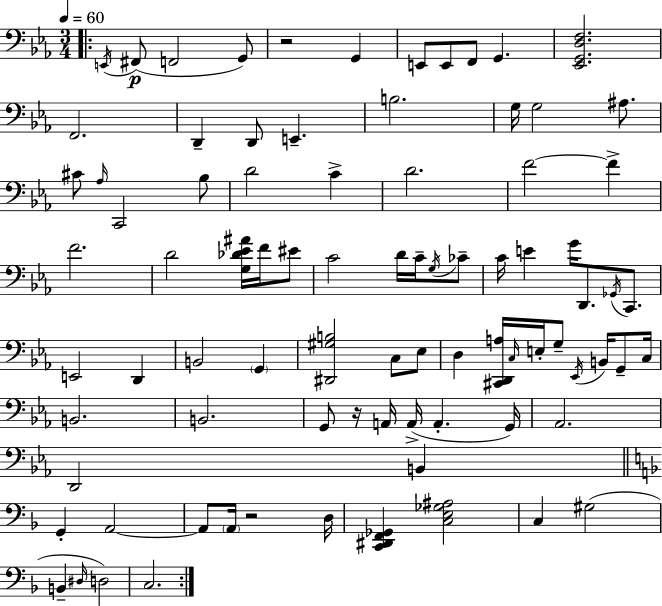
X:1
T:
M:3/4
L:1/8
Q:1/4=60
K:Eb clef=bass
|: {/=E,,/2} (!p!^F,, =F,,4 G,,) | z4 G,,2 | =E,, =E,, F,, G,,3 | [E,,G,,D,F,]6 |
F,,6 | !tenuto!D,,2 D,, !tenuto!=E,,3 | =B,6 | G,/2 G,4 ^A,3/2 |
^C {A,/2} =C,,4 B, | D4 !accent!C2 | D6 | F4- !accent!F2 |
F6 | D4 [G,_DE^A]/2 F/2 ^E | C4 D/2 !tenuto!C/2 {/G,/2} !tenuto!_C | C/2 =E2 G/2 D,,3/2 {/_G,,/2} C,,3/2 |
=E,,4 D,,2 | =B,,4 G,,2 | [^D,,^G,=B,]4 C, E, | D,2 [^C,,D,,=A,]/2 {=C,/2} .=E,/2 !tenuto!G, {/_E,,/2} =B,,/2 !tenuto!G,, =C,/2 |
=B,,6 | =B,,6 | G,, z/2 =A,,/2 (!accent!=A,,/2 .=A,,3 G,,/2) | A,,6 |
D,,4 =B,,2 ||
K:F clef=bass
.G,,2 A,,4- | A,, A,,/2 z4 D,/2 | [C,,^D,,F,,_G,,]2 [C,E,_G,^A,]4 | C,2 (^G,4 |
!tenuto!=B,,2 {^D,/2} =D,4) | C,6 :|